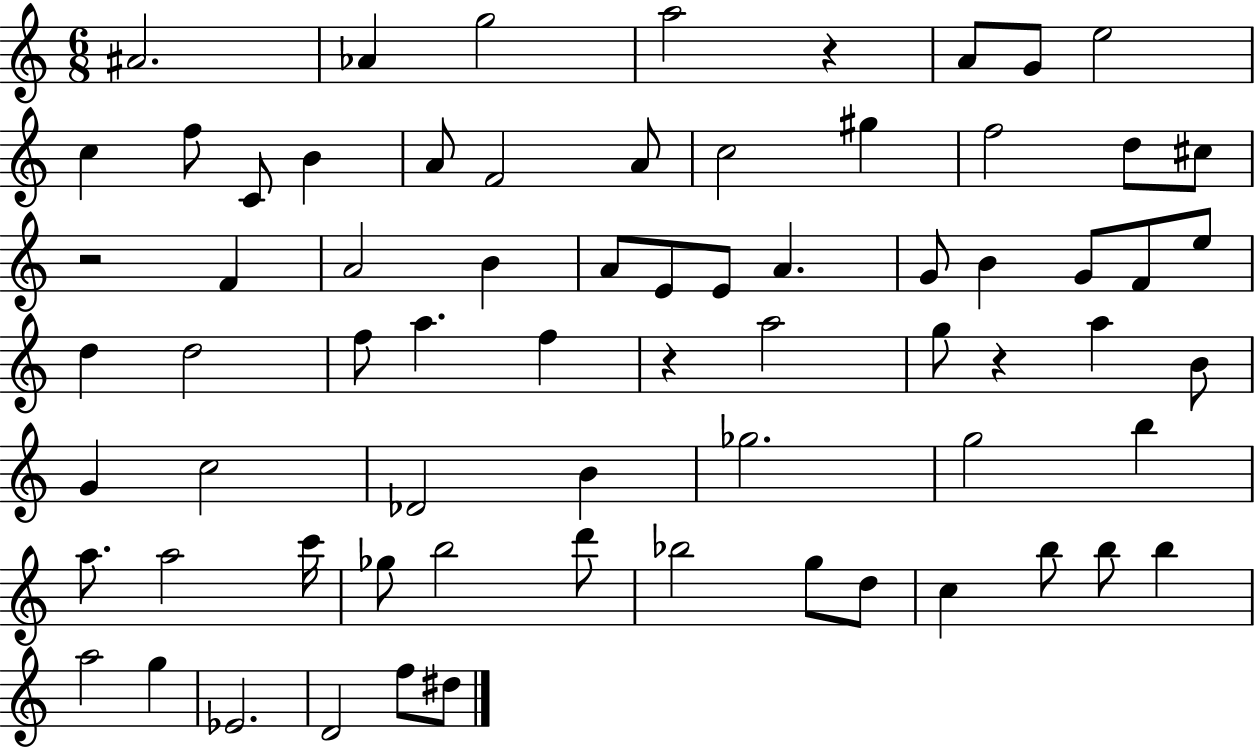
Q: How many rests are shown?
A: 4